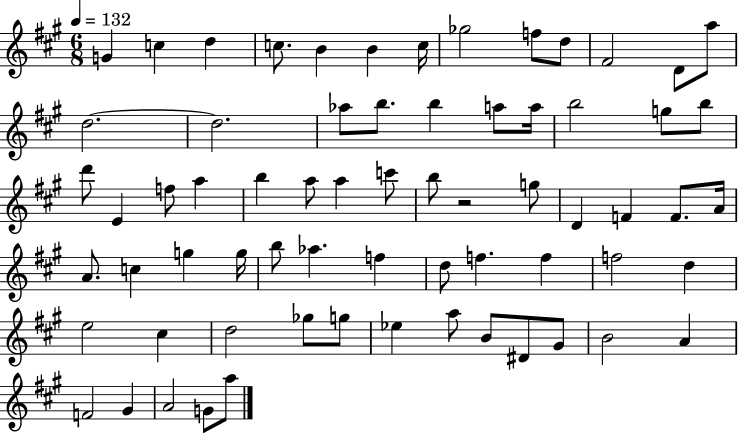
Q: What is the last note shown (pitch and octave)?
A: A5